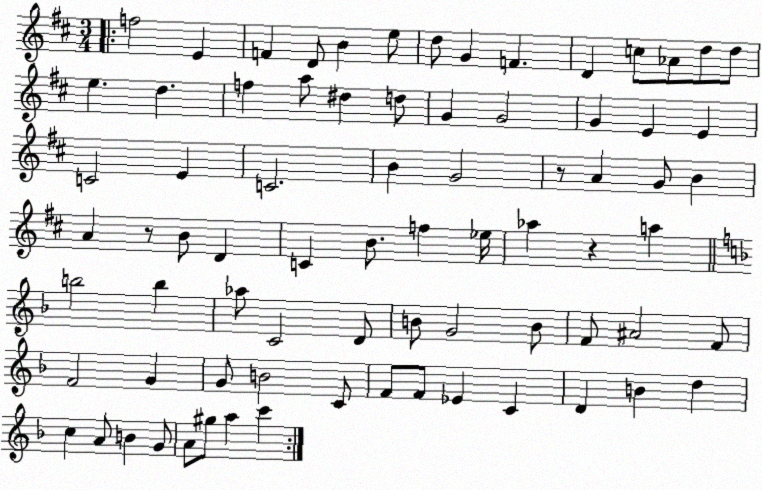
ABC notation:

X:1
T:
M:3/4
L:1/8
K:D
|: =f4 E2 | =F2 D B2 e | d G2 =F3 | D2 =c _A d d |
e3 d3 | =f2 a ^d2 =d | G2 G4 | G2 E2 E2 |
=C4 E2 | =C6 | B2 G4 | z A2 G B2 |
A2 z B D2 | =C2 B3/2 =f2 _e/2 | _a2 z2 =a2 ||
K:F
=b4 =b2 | _a C4 D | =B G4 =B | F ^A4 F |
F4 G2 | G =B4 C | F F _E2 C2 | D2 =B2 d2 |
c2 A =B2 G | A ^g a2 c'2 :|